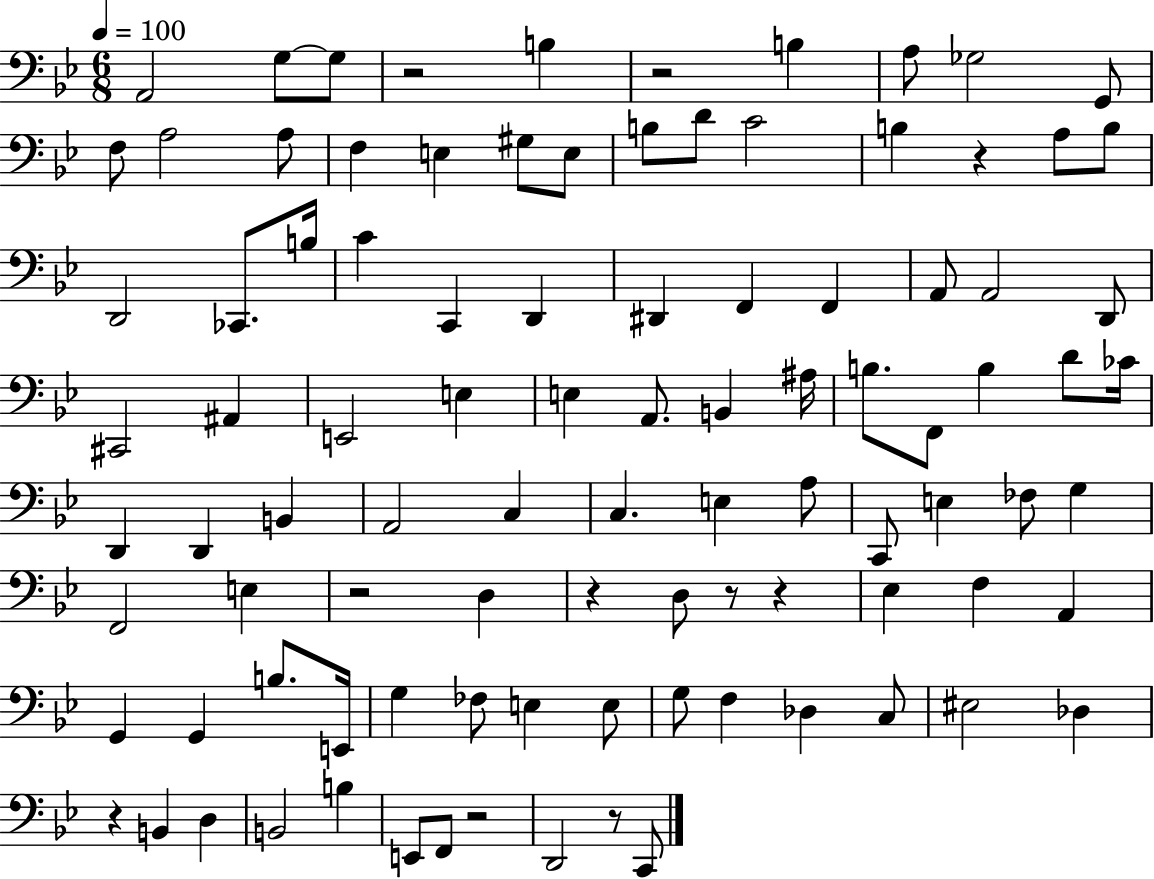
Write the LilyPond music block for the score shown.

{
  \clef bass
  \numericTimeSignature
  \time 6/8
  \key bes \major
  \tempo 4 = 100
  a,2 g8~ g8 | r2 b4 | r2 b4 | a8 ges2 g,8 | \break f8 a2 a8 | f4 e4 gis8 e8 | b8 d'8 c'2 | b4 r4 a8 b8 | \break d,2 ces,8. b16 | c'4 c,4 d,4 | dis,4 f,4 f,4 | a,8 a,2 d,8 | \break cis,2 ais,4 | e,2 e4 | e4 a,8. b,4 ais16 | b8. f,8 b4 d'8 ces'16 | \break d,4 d,4 b,4 | a,2 c4 | c4. e4 a8 | c,8 e4 fes8 g4 | \break f,2 e4 | r2 d4 | r4 d8 r8 r4 | ees4 f4 a,4 | \break g,4 g,4 b8. e,16 | g4 fes8 e4 e8 | g8 f4 des4 c8 | eis2 des4 | \break r4 b,4 d4 | b,2 b4 | e,8 f,8 r2 | d,2 r8 c,8 | \break \bar "|."
}